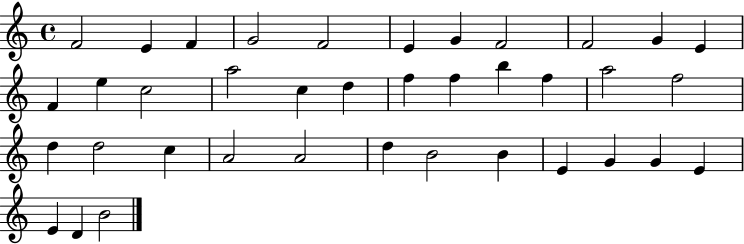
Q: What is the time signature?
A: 4/4